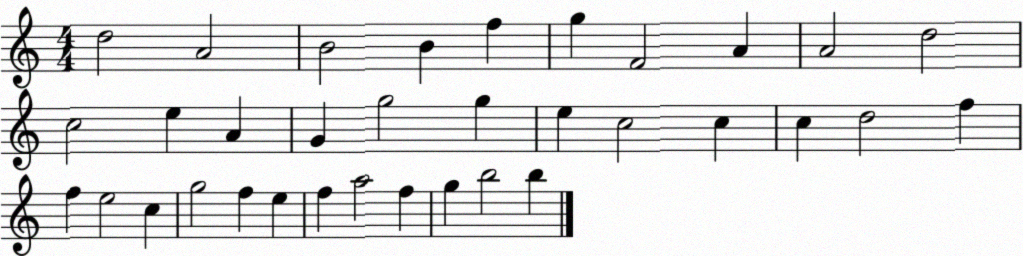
X:1
T:
M:4/4
L:1/8
K:C
d4 A4 | B4 B2 f2 | g2 F4 A2 | A4 d4 |
c4 e2 A2 | G2 g4 g2 | e2 c4 c2 | c2 d4 f2 |
f2 e4 c2 | g4 f2 e2 | f2 a4 f2 | g2 b4 b2 |]